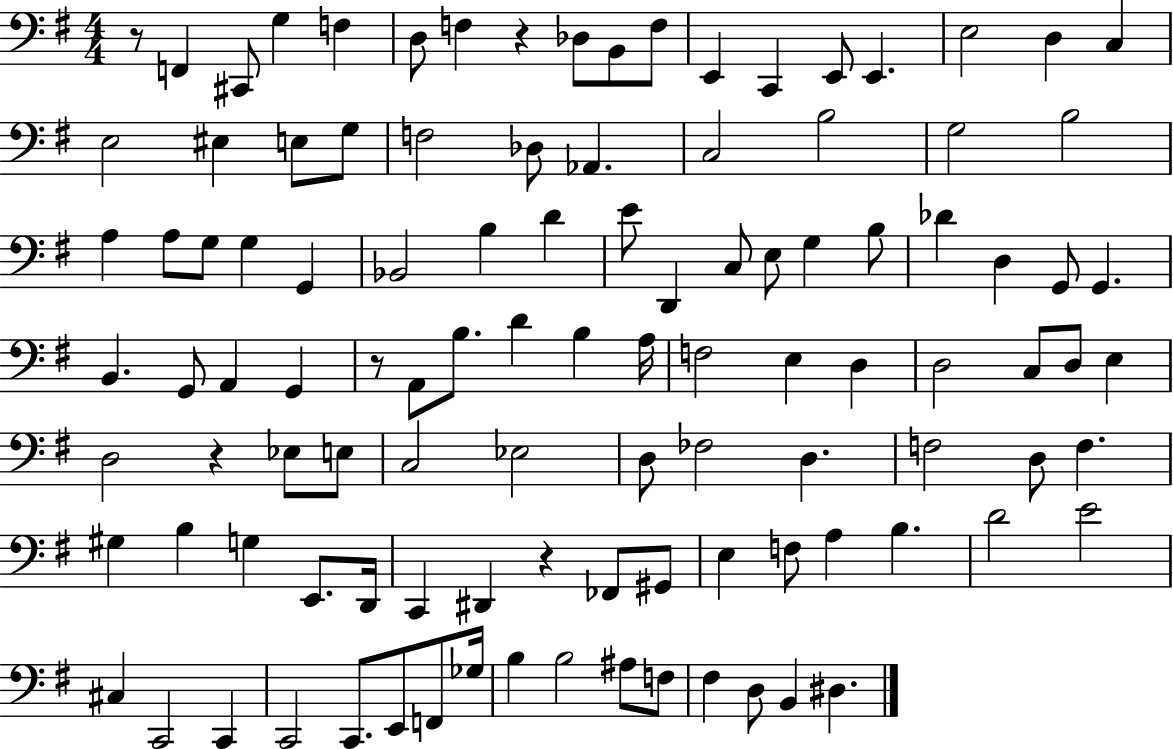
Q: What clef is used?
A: bass